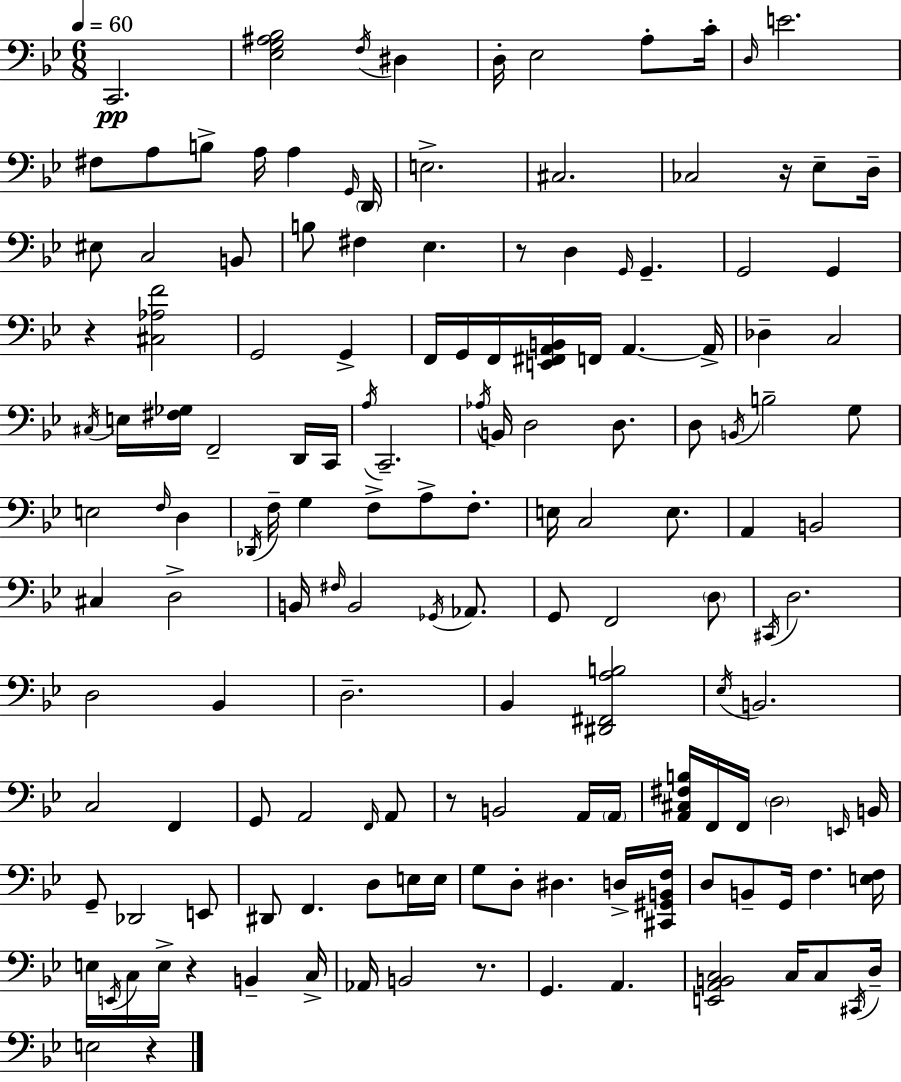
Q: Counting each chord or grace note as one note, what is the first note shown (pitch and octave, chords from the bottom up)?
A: C2